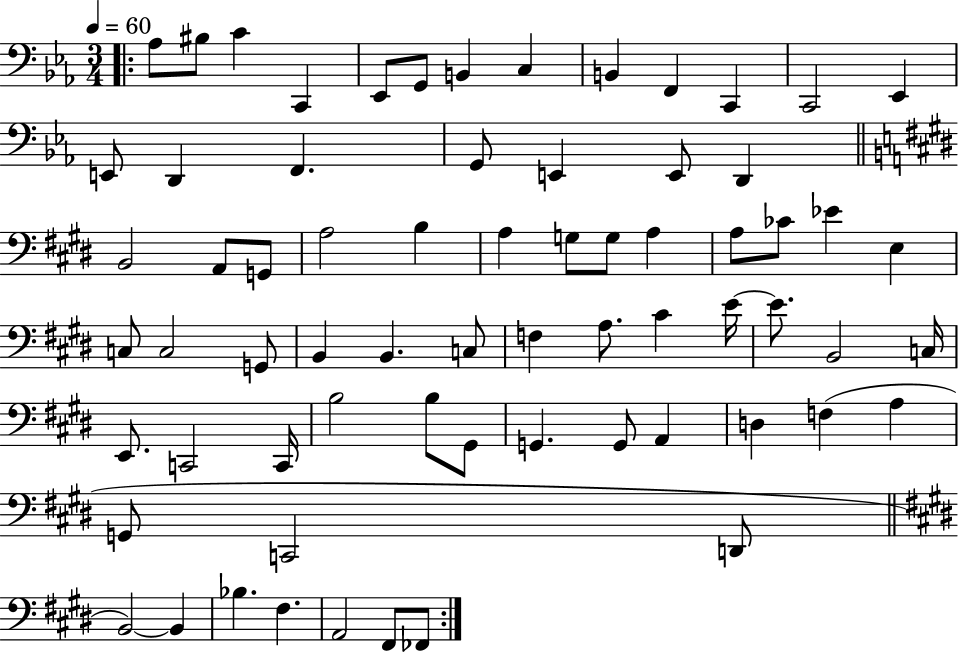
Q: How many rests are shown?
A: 0